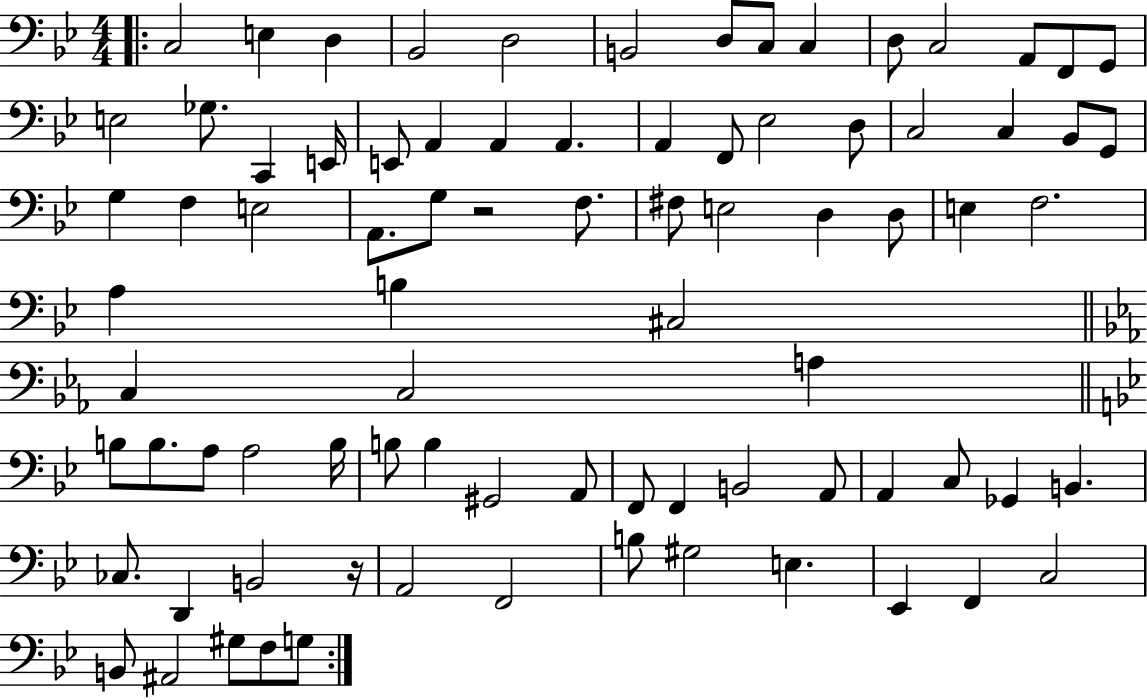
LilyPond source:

{
  \clef bass
  \numericTimeSignature
  \time 4/4
  \key bes \major
  \repeat volta 2 { \bar ".|:" c2 e4 d4 | bes,2 d2 | b,2 d8 c8 c4 | d8 c2 a,8 f,8 g,8 | \break e2 ges8. c,4 e,16 | e,8 a,4 a,4 a,4. | a,4 f,8 ees2 d8 | c2 c4 bes,8 g,8 | \break g4 f4 e2 | a,8. g8 r2 f8. | fis8 e2 d4 d8 | e4 f2. | \break a4 b4 cis2 | \bar "||" \break \key ees \major c4 c2 a4 | \bar "||" \break \key bes \major b8 b8. a8 a2 b16 | b8 b4 gis,2 a,8 | f,8 f,4 b,2 a,8 | a,4 c8 ges,4 b,4. | \break ces8. d,4 b,2 r16 | a,2 f,2 | b8 gis2 e4. | ees,4 f,4 c2 | \break b,8 ais,2 gis8 f8 g8 | }
}